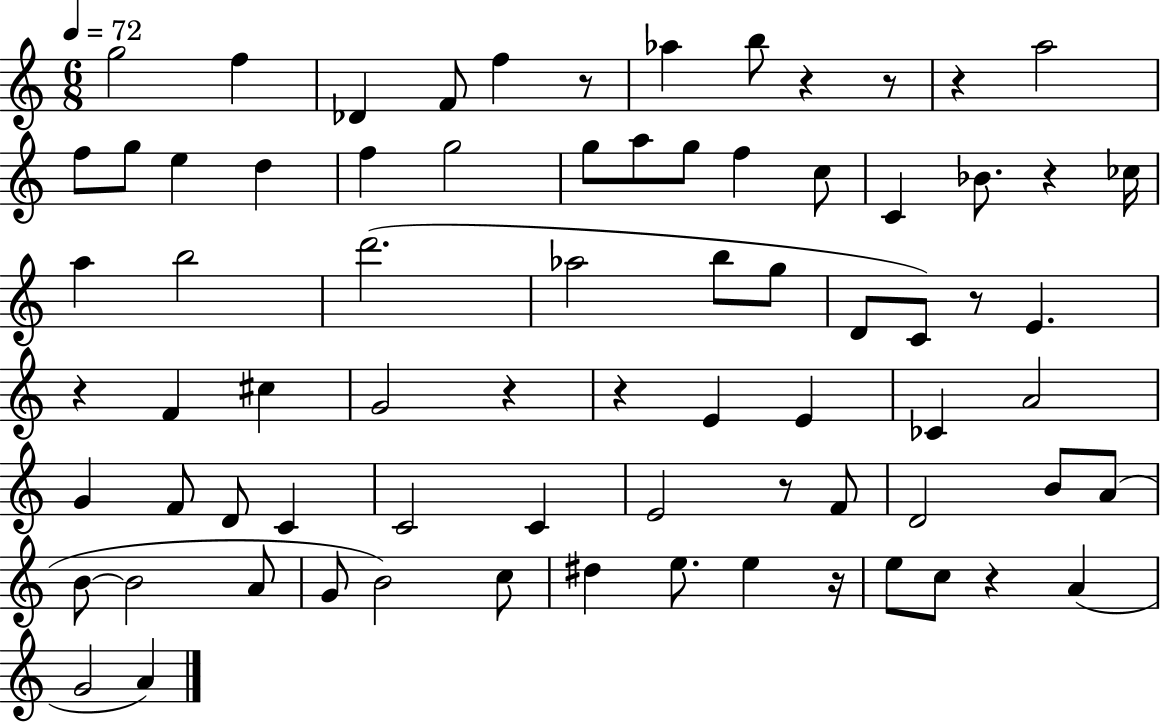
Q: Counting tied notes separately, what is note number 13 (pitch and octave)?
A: F5